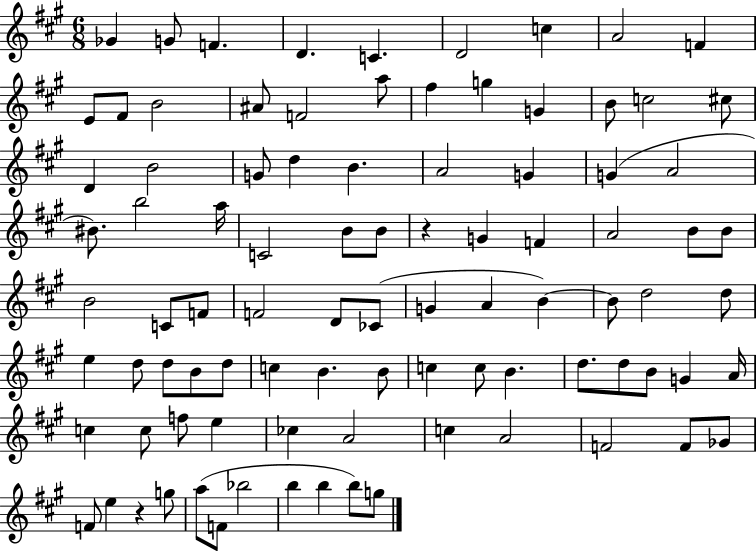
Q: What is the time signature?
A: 6/8